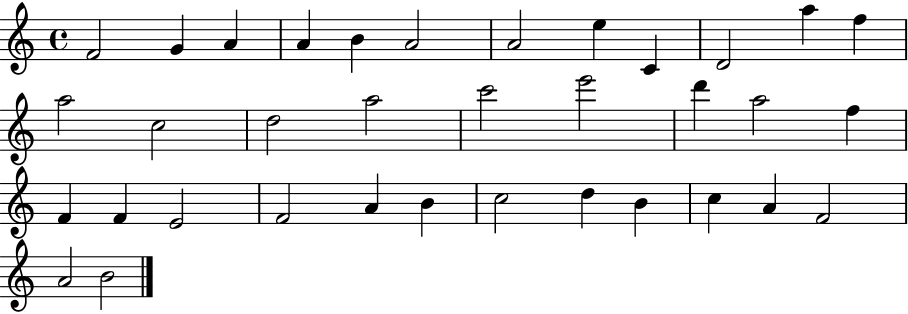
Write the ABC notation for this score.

X:1
T:
M:C
L:1/8
K:C
F4 G2 A2 | A2 B2 A4 | A4 e2 C2 | D4 a2 f2 |
a4 c4 | d4 a4 | c'4 e'4 | d'2 a4 f2 |
F2 F2 E4 | F4 A2 B2 | c4 d2 B2 | c2 A2 F4 |
A4 B4 |]